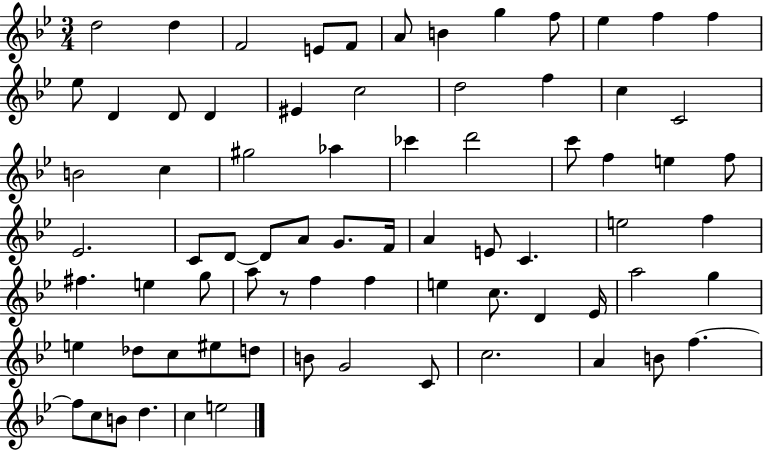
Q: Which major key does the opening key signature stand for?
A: Bb major